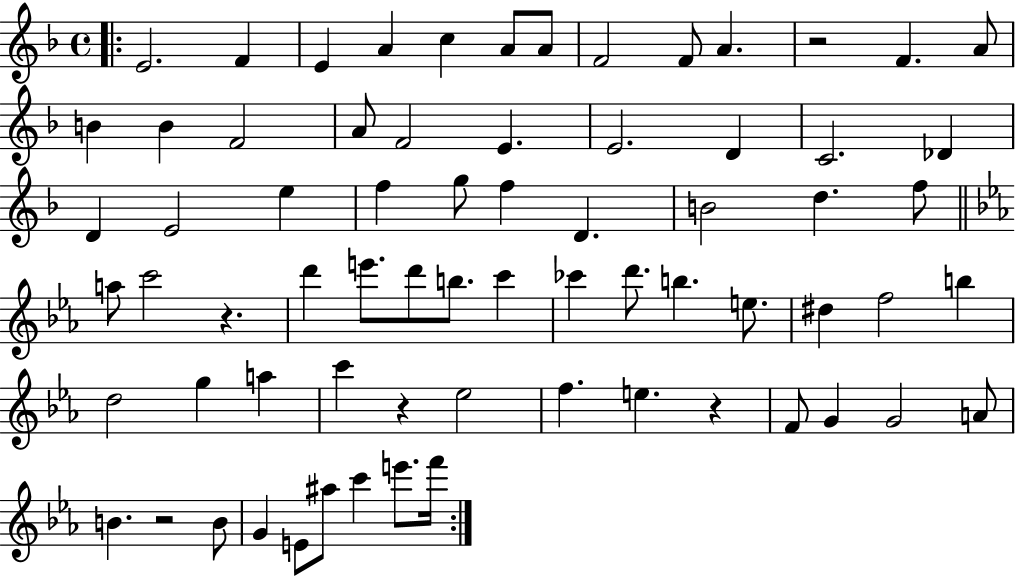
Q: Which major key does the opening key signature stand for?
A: F major